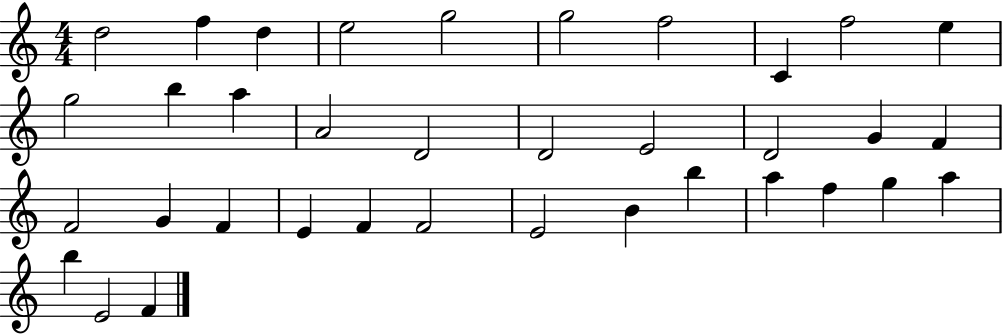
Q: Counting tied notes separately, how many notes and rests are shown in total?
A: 36